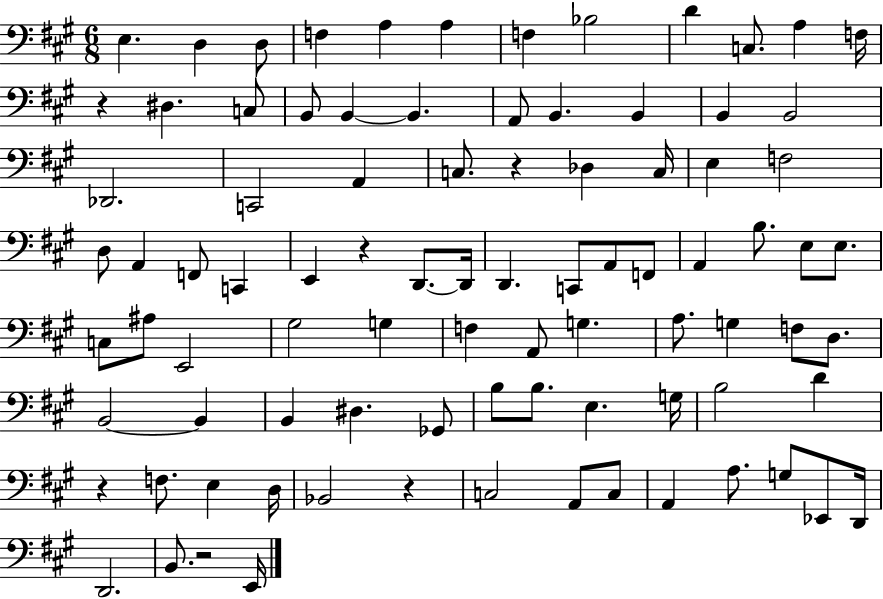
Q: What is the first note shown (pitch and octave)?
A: E3